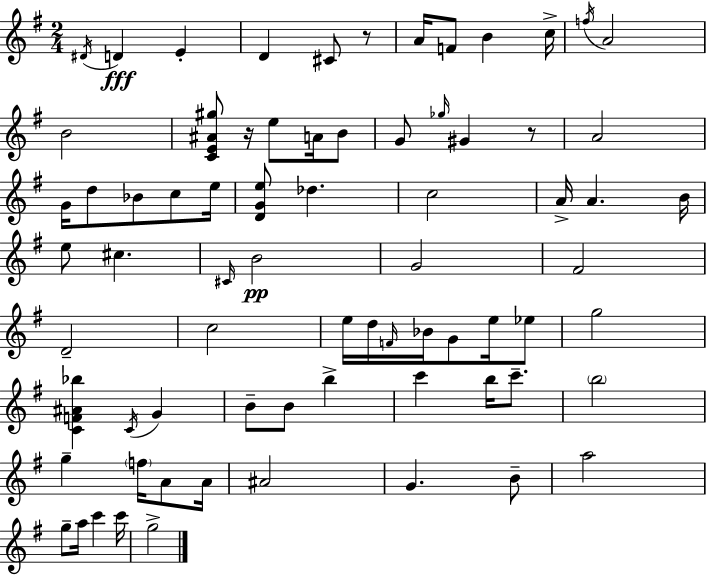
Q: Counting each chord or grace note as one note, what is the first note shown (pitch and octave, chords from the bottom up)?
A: D#4